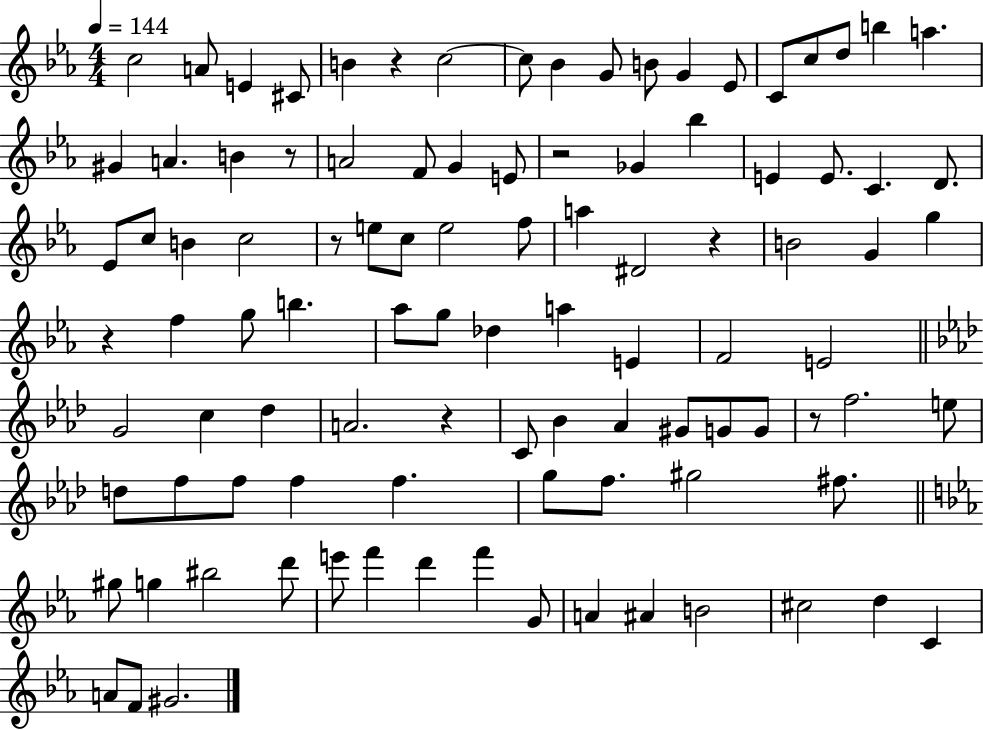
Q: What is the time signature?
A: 4/4